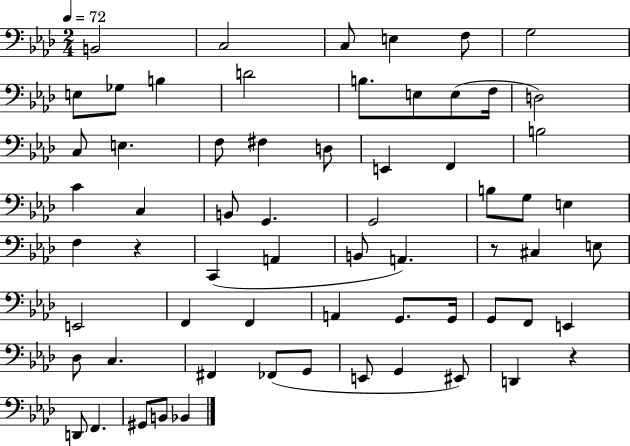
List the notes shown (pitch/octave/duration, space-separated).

B2/h C3/h C3/e E3/q F3/e G3/h E3/e Gb3/e B3/q D4/h B3/e. E3/e E3/e F3/s D3/h C3/e E3/q. F3/e F#3/q D3/e E2/q F2/q B3/h C4/q C3/q B2/e G2/q. G2/h B3/e G3/e E3/q F3/q R/q C2/q A2/q B2/e A2/q. R/e C#3/q E3/e E2/h F2/q F2/q A2/q G2/e. G2/s G2/e F2/e E2/q Db3/e C3/q. F#2/q Fb2/e G2/e E2/e G2/q E#2/e D2/q R/q D2/e F2/q. G#2/e B2/e Bb2/q